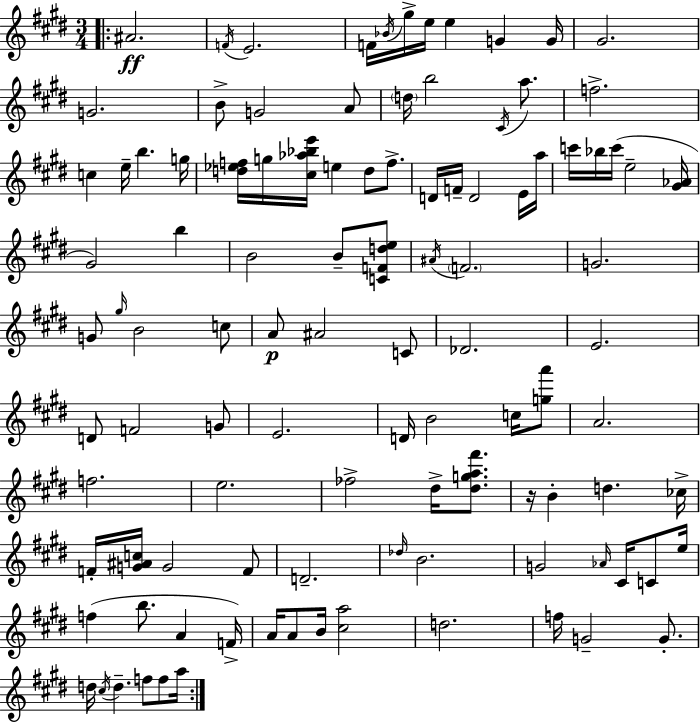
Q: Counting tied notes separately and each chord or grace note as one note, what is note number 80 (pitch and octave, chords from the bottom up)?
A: Db5